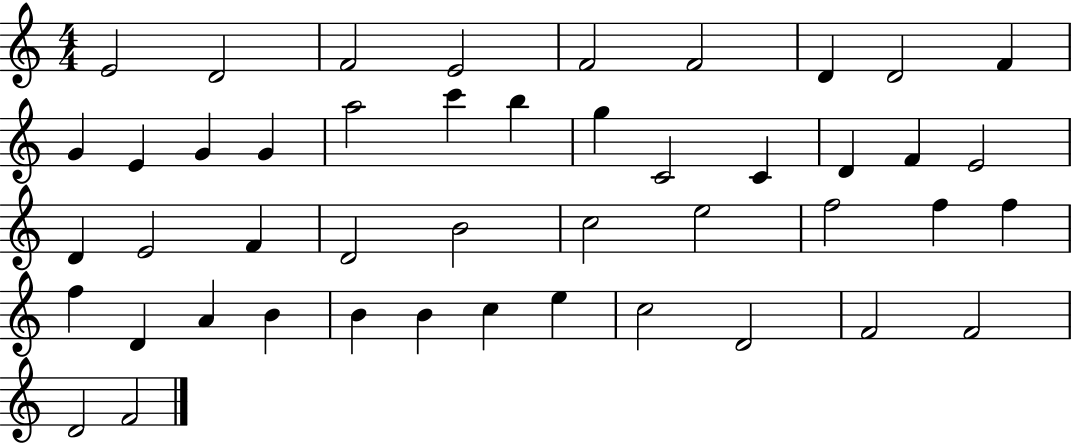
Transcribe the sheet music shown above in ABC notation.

X:1
T:
M:4/4
L:1/8
K:C
E4 D4 | F4 E4 | F4 F4 | D2 D4 F2 |
G2 E2 G2 G2 | a4 c'2 b2 | g2 C4 C2 | D2 F2 E4 |
D2 E4 F2 | D4 B4 | c4 e4 | f4 f2 f2 |
f2 D2 A2 B2 | B2 B2 c2 e2 | c4 D4 | F4 F4 |
D4 F4 |]